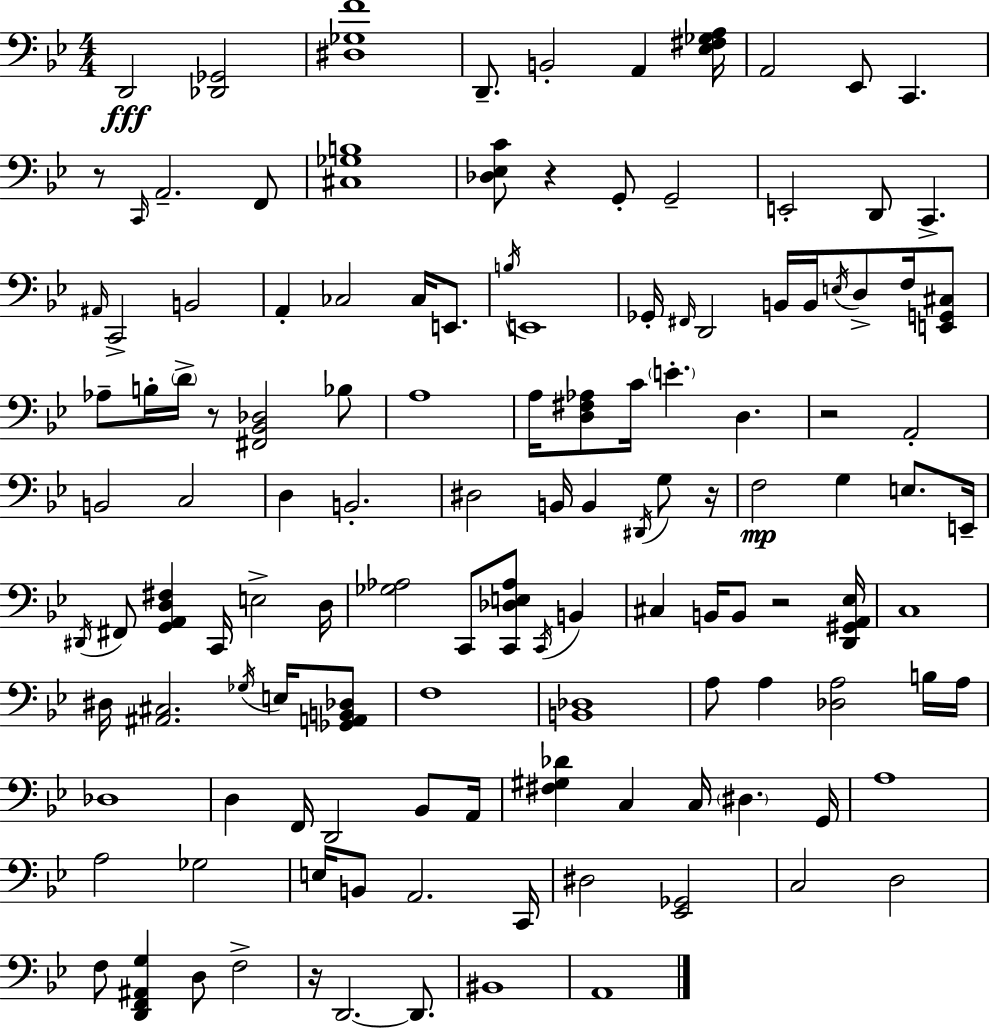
{
  \clef bass
  \numericTimeSignature
  \time 4/4
  \key bes \major
  d,2\fff <des, ges,>2 | <dis ges f'>1 | d,8.-- b,2-. a,4 <ees fis ges a>16 | a,2 ees,8 c,4. | \break r8 \grace { c,16 } a,2.-- f,8 | <cis ges b>1 | <des ees c'>8 r4 g,8-. g,2-- | e,2-. d,8 c,4.-> | \break \grace { ais,16 } c,2-> b,2 | a,4-. ces2 ces16 e,8. | \acciaccatura { b16 } e,1 | ges,16-. \grace { fis,16 } d,2 b,16 b,16 \acciaccatura { e16 } d8-> f16 <e, g, cis>8 | \break aes8-- b16-. \parenthesize d'16-> r8 <fis, bes, des>2 bes8 | a1 | a16 <d fis aes>8 c'16 \parenthesize e'4.-. d4. | r2 a,2-. | \break b,2 c2 | d4 b,2.-. | dis2 b,16 b,4 \acciaccatura { dis,16 } g8 r16 | f2\mp g4 e8. e,16-- | \break \acciaccatura { dis,16 } fis,8 <g, a, d fis>4 c,16 e2-> d16 | <ges aes>2 c,8 <c, des e aes>8 \acciaccatura { c,16 } b,4 | cis4 b,16 b,8 r2 <d, gis, a, ees>16 | c1 | \break dis16 <ais, cis>2. \acciaccatura { ges16 } e16 <ges, a, b, des>8 | f1 | <b, des>1 | a8 a4 <des a>2 b16 a16 | \break des1 | d4 f,16 d,2 bes,8 a,16 | <fis gis des'>4 c4 c16 \parenthesize dis4. g,16 | a1 | \break a2 ges2 | e16 b,8 a,2. c,16 | dis2 <ees, ges,>2 | c2 d2 | \break f8 <d, f, ais, g>4 d8 f2-> | r16 d,2.~ d,8. | bis,1 | a,1 | \break \bar "|."
}